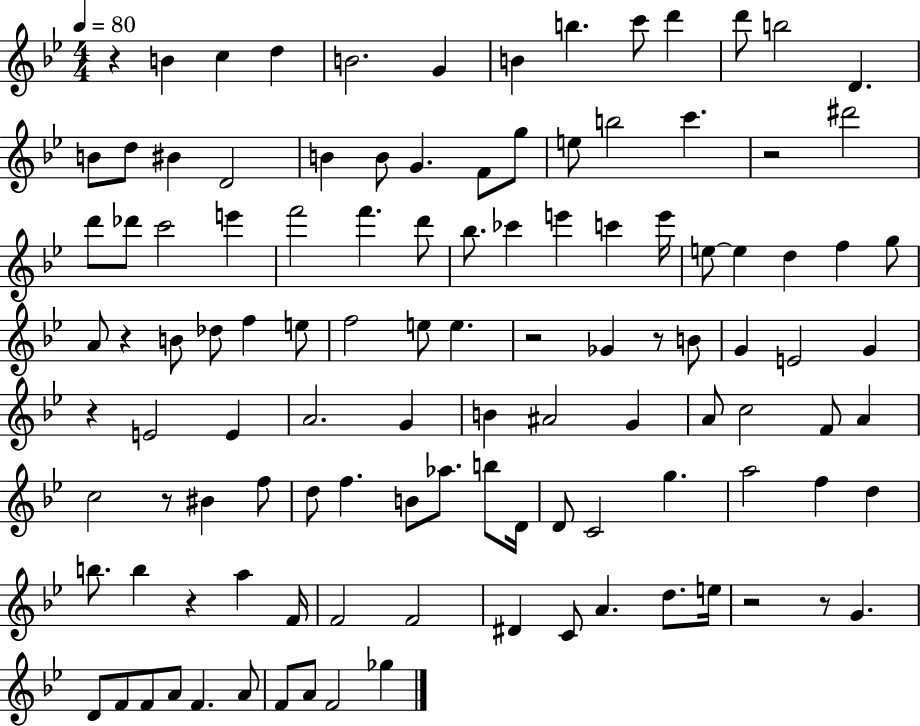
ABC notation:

X:1
T:
M:4/4
L:1/8
Q:1/4=80
K:Bb
z2 =B2 c2 d2 | =B6 G2 | =B2 =b3 c' d'2 | d' =b4 D3 |
=B d ^B2 D4 | =B2 =B G3 F g | =e =b4 c'3 | z4 ^d'4 |
d' _d' c'4 =e'2 | f'4 f'3 d' | b3/2 _c'2 =e'2 =c'2 =e'/2 | =e- =e2 d2 f2 g |
A z2 =B _d f2 =e | f4 =e =e3 | z4 _G2 z =B | G2 =E4 G2 |
z2 =E4 =E2 | A6 G2 | =B2 ^A4 G2 | A c4 F A2 |
c4 z ^B2 f | d f3 =B _a3/2 =b D/2 | D C4 g3 | a4 f2 d2 |
=b3/2 =b2 z2 a2 F/2 | F4 F4 | ^D2 C A3 =d3/2 =e/2 | z4 z G3 |
D F F A F3 A | F A F4 _g2 |]